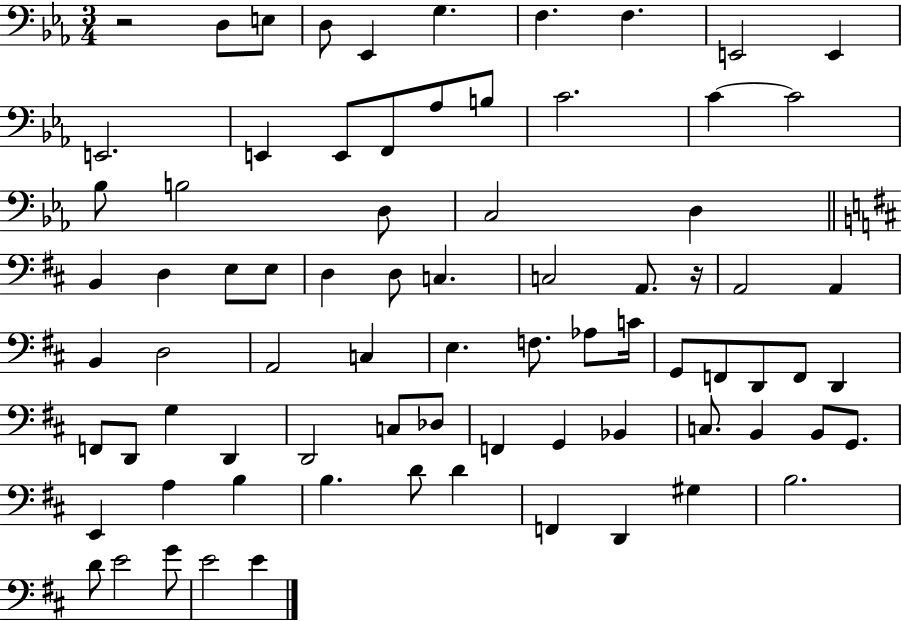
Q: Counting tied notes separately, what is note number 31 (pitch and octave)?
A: C3